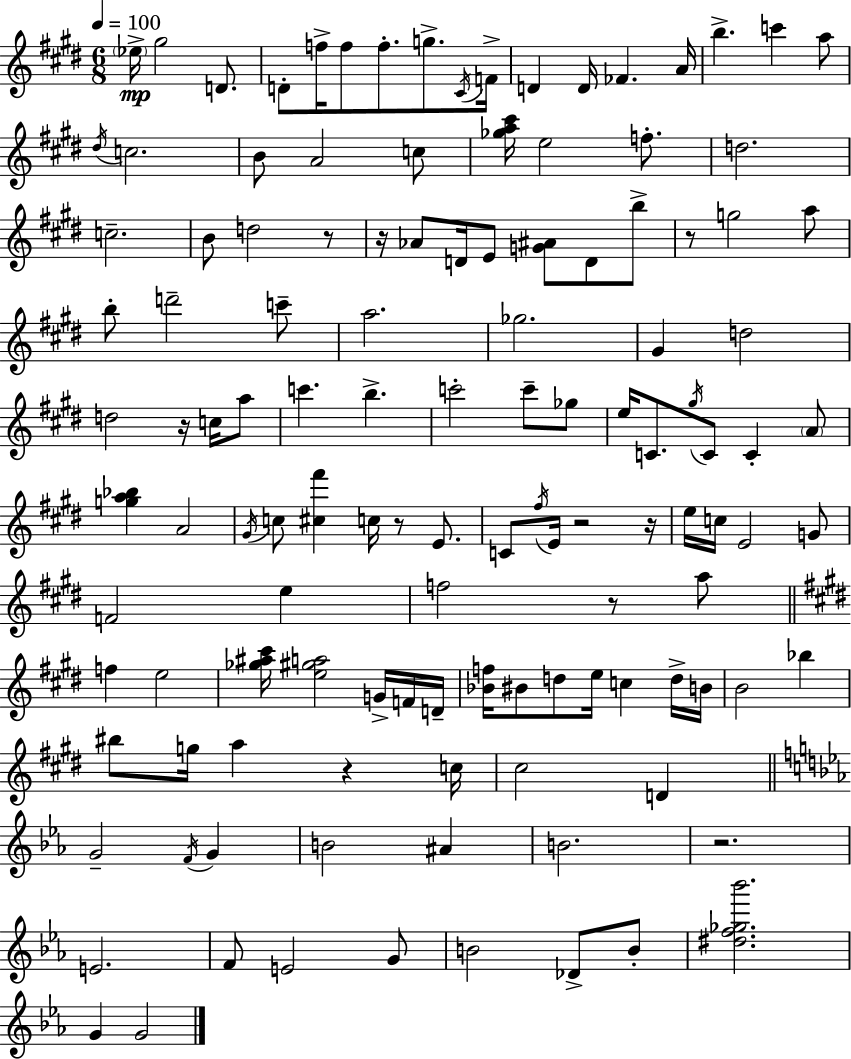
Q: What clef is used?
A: treble